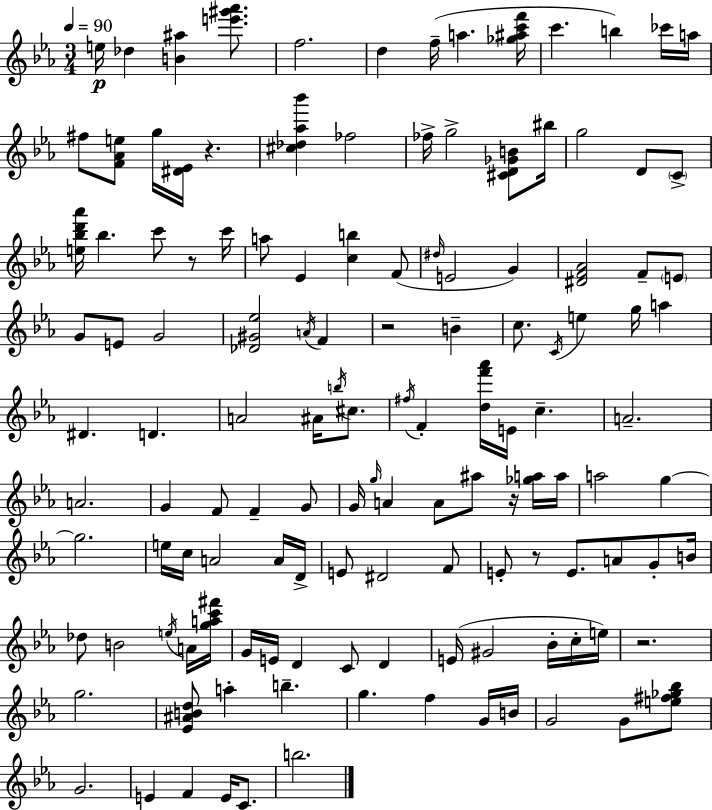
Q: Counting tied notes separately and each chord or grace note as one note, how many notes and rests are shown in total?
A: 130